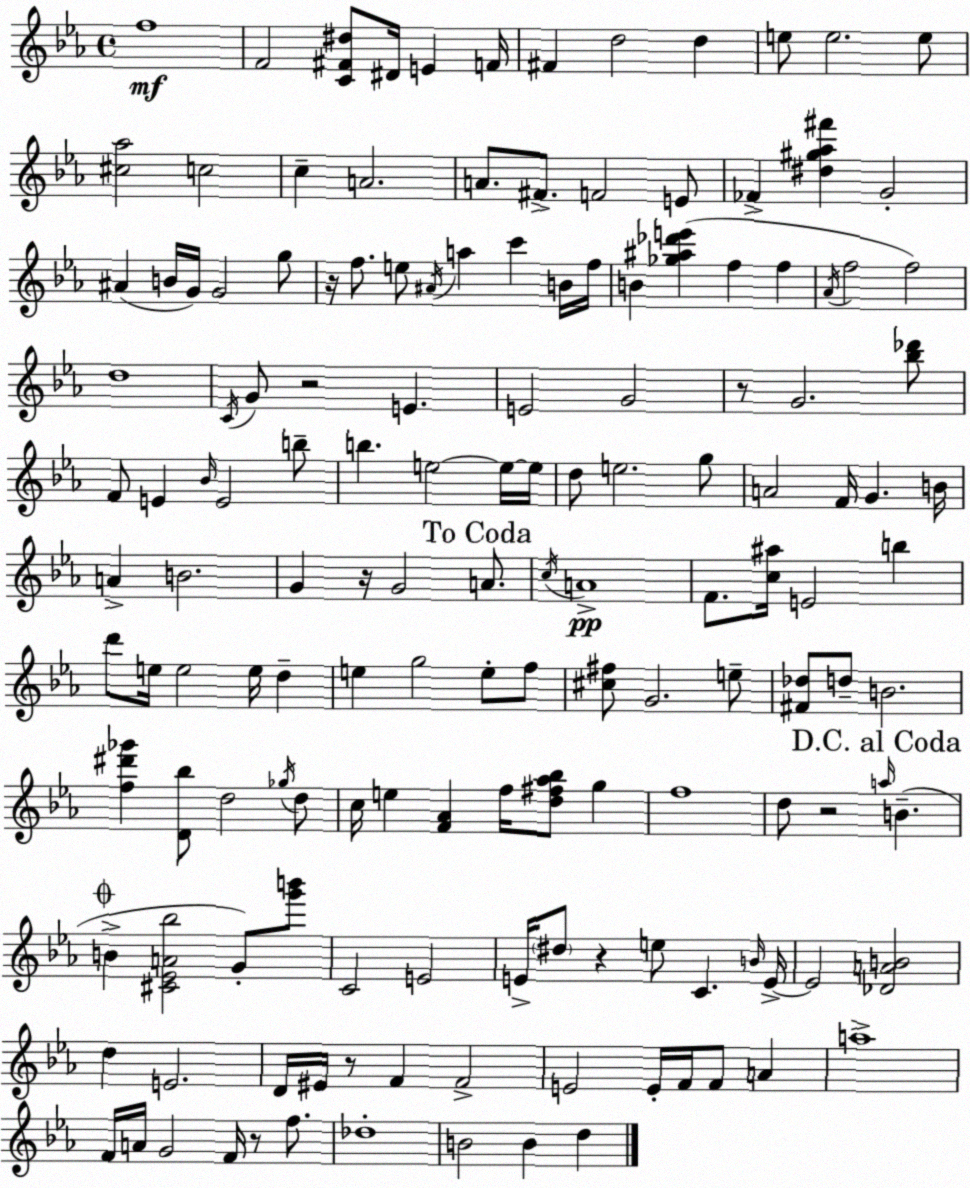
X:1
T:
M:C
L:1/8
K:Eb
!mf!f8 | F4 [C^F^d] ^D/2 =E2 =F/2 | ^F2 d4 d2 | =e =e6 =e |
[^ca]4 =c4 | !tenuto!c2 =A6 | =A3/2 !accent!^F3/2 =F4 =E | !accent!_F2 [^d^ga^f']2 .=G4 |
(^A2 =B/2 G/2) G4 g | z/2 f3/2 =e {/^A/2} =a2 c'2 =B/2 f/2 | =B2 ([_g^a_d'=e']2 f2 f2 | {/A/2} f4 f4) |
d8 | {/C/2} G z4 =E3 | =E4 G4 | z G6 [b_d'] |
F =E2 {B/2} =E4 !tenuto!=b | =b3 =e4- =e/2- =e/2 | d =e6 g | =A4 F/2 G3 =B/2 |
!accent!=A2 =B6 | G2 z/2 G4 =A3/2 "^To Coda"| {/c/2} !pp!!accent!=A8 | F3/2 [c^a]/2 =E4 =b2 |
d' =e/2 =e4 =e/2 !tenuto!d2 | =e2 g4 .=e f | [^c^f] G6 !tenuto!=e | [^F_d] !tenuto!=d =B6 |
[f^d'_g']2 [=Db] =d4 {/_g/2} =d | c/2 =e2 [FA]2 f/2 [d^fab] g2 | f8 | d z4 {=a/2} (!tenuto!=B3 "^D.C. al Coda"|
!coda!!accent!=B2 [^CE=A_b]4 .G) [g'=b'] | C4 =E4 | !accent!=E/2 ^d z2 =e C3 {=B/2} !accent!=E/2- | =E4 [_D=A=B]4 |
d2 =E6 | D/2 ^E/2 z F2 !accent!F4 | =E4 .=E/2 F/2 F =A2 | !accent!=a8 |
F/2 =A/2 G4 F/2 z f3/2 | ._d8 | =B4 =B2 d2 |]